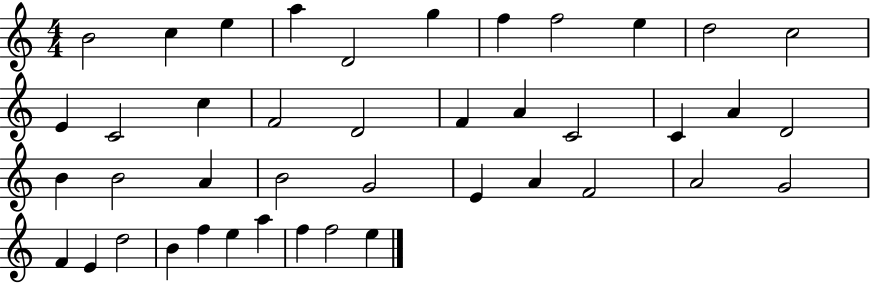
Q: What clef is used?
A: treble